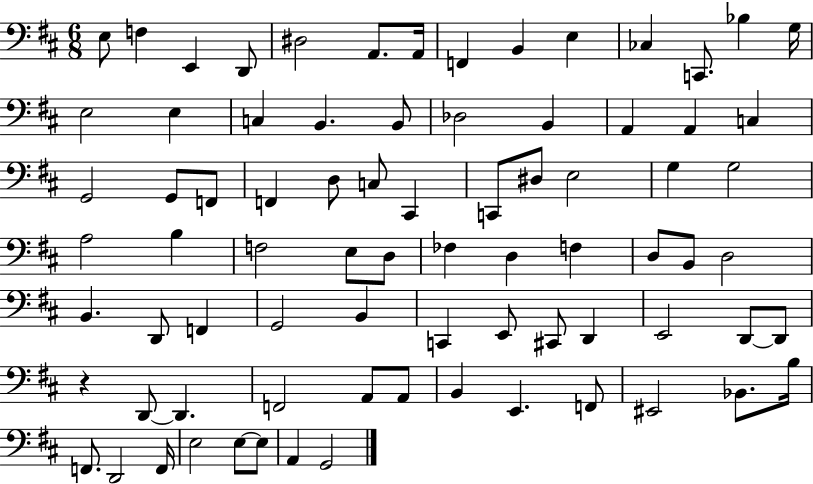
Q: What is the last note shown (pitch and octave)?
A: G2